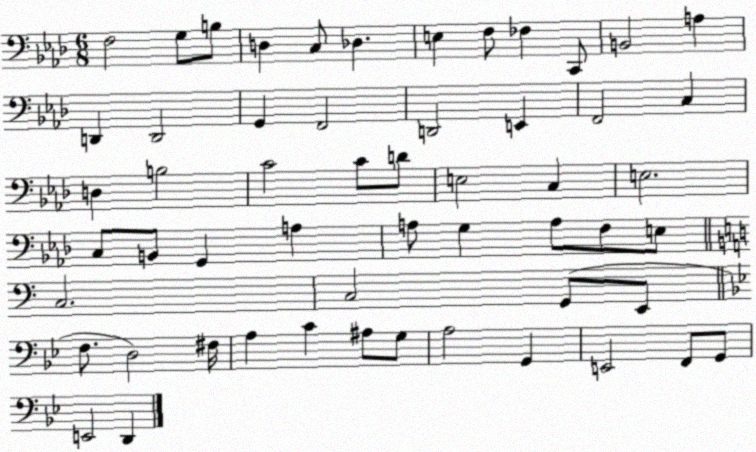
X:1
T:
M:6/8
L:1/8
K:Ab clef=bass
F,4 G, =B, | =D,2 C, _D,3 | =E,2 F, _F,2 C,, | =B,,4 =A,2 |
=D,,2 =D,,4 | G,,2 F,,4 | =D,,4 =E,,2 | F,,4 C,2 |
=D,2 =B,4 | C4 C =D | =E,4 C,2 | =E,6 |
C, =B,, G,,2 =A,2 | =A, G,2 =A, F, =E, ||
K:C clef=bass
C,6 | C,4 (G,, E,, ||
K:Bb clef=bass
F,3/2 D,4) ^F,/2 | A,2 C2 ^A, G, | A,4 G,,2 | =E,,4 F,, G,, |
=E,,4 D,,2 |]